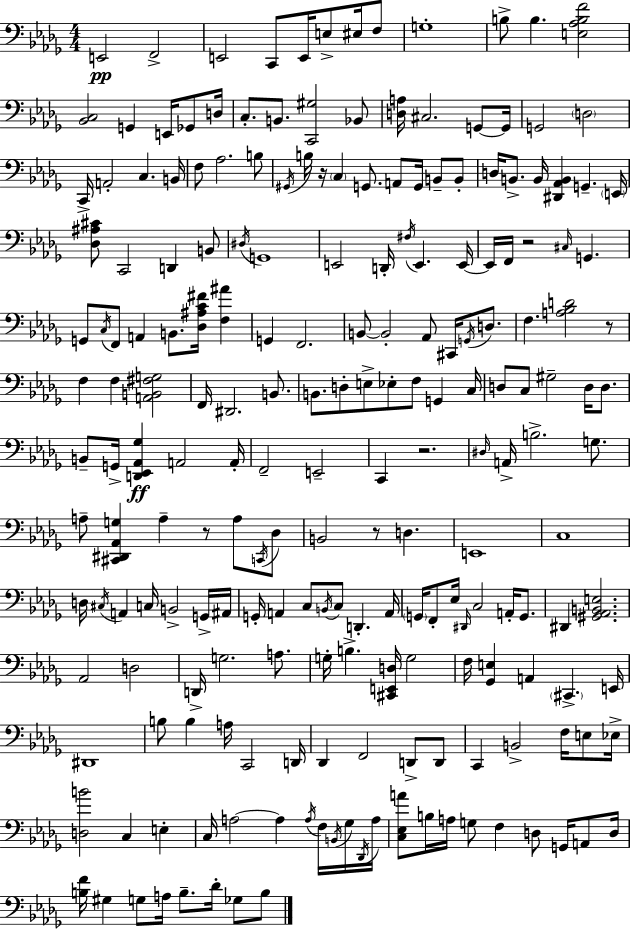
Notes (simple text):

E2/h F2/h E2/h C2/e E2/s E3/e E#3/s F3/e G3/w B3/e B3/q. [E3,Ab3,B3,F4]/h [Bb2,C3]/h G2/q E2/s Gb2/e D3/s C3/e. B2/e. [C2,G#3]/h Bb2/e [D3,A3]/s C#3/h. G2/e G2/s G2/h D3/h C2/s A2/h C3/q. B2/s F3/e Ab3/h. B3/e {G#2/s} B3/s R/s C3/q G2/e. A2/e G2/s B2/e B2/e D3/s B2/e. B2/s [D#2,Ab2,B2]/q G2/q. E2/s [Db3,A#3,C#4]/e C2/h D2/q B2/e {D#3/s} G2/w E2/h D2/s {F#3/s} E2/q. E2/s E2/s F2/s R/h {C#3/s} G2/q. G2/e {C3/s} F2/e A2/q B2/e. [Db3,A#3,C4,F#4]/s [F3,A#4]/q G2/q F2/h. B2/e B2/h Ab2/e C#2/s {G2/s} D3/e. F3/q. [A3,Bb3,D4]/h R/e F3/q F3/q [A2,B2,F#3,G3]/h F2/s D#2/h. B2/e. B2/e. D3/e E3/e Eb3/e F3/e G2/q C3/s D3/e C3/e G#3/h D3/s D3/e. B2/e G2/s [D2,Eb2,Ab2,Gb3]/q A2/h A2/s F2/h E2/h C2/q R/h. {D#3/s} A2/s B3/h. G3/e. A3/e [C#2,D#2,Ab2,G3]/q A3/q R/e A3/e {C2/s} Db3/e B2/h R/e D3/q. E2/w C3/w D3/s {C#3/s} A2/q C3/s B2/h G2/s A#2/s G2/s A2/q C3/e {B2/s} C3/e D2/q. A2/s G2/s F2/e Eb3/s {D#2/s} C3/h A2/s G2/e. D#2/q [G#2,Ab2,B2,E3]/h. Ab2/h D3/h D2/s G3/h. A3/e. G3/s B3/q. [C#2,E2,D3]/s G3/h F3/s [Gb2,E3]/q A2/q C#2/q. E2/s D#2/w B3/e B3/q A3/s C2/h D2/s Db2/q F2/h D2/e D2/e C2/q B2/h F3/s E3/e Eb3/s [D3,B4]/h C3/q E3/q C3/s A3/h A3/q {A3/s} F3/s {B2/s} Gb3/s {Db2/s} A3/s [C3,Eb3,A4]/e B3/s A3/s G3/e F3/q D3/e G2/s A2/e D3/s [B3,F4]/s G#3/q G3/e A3/s B3/e. Db4/s Gb3/e B3/e